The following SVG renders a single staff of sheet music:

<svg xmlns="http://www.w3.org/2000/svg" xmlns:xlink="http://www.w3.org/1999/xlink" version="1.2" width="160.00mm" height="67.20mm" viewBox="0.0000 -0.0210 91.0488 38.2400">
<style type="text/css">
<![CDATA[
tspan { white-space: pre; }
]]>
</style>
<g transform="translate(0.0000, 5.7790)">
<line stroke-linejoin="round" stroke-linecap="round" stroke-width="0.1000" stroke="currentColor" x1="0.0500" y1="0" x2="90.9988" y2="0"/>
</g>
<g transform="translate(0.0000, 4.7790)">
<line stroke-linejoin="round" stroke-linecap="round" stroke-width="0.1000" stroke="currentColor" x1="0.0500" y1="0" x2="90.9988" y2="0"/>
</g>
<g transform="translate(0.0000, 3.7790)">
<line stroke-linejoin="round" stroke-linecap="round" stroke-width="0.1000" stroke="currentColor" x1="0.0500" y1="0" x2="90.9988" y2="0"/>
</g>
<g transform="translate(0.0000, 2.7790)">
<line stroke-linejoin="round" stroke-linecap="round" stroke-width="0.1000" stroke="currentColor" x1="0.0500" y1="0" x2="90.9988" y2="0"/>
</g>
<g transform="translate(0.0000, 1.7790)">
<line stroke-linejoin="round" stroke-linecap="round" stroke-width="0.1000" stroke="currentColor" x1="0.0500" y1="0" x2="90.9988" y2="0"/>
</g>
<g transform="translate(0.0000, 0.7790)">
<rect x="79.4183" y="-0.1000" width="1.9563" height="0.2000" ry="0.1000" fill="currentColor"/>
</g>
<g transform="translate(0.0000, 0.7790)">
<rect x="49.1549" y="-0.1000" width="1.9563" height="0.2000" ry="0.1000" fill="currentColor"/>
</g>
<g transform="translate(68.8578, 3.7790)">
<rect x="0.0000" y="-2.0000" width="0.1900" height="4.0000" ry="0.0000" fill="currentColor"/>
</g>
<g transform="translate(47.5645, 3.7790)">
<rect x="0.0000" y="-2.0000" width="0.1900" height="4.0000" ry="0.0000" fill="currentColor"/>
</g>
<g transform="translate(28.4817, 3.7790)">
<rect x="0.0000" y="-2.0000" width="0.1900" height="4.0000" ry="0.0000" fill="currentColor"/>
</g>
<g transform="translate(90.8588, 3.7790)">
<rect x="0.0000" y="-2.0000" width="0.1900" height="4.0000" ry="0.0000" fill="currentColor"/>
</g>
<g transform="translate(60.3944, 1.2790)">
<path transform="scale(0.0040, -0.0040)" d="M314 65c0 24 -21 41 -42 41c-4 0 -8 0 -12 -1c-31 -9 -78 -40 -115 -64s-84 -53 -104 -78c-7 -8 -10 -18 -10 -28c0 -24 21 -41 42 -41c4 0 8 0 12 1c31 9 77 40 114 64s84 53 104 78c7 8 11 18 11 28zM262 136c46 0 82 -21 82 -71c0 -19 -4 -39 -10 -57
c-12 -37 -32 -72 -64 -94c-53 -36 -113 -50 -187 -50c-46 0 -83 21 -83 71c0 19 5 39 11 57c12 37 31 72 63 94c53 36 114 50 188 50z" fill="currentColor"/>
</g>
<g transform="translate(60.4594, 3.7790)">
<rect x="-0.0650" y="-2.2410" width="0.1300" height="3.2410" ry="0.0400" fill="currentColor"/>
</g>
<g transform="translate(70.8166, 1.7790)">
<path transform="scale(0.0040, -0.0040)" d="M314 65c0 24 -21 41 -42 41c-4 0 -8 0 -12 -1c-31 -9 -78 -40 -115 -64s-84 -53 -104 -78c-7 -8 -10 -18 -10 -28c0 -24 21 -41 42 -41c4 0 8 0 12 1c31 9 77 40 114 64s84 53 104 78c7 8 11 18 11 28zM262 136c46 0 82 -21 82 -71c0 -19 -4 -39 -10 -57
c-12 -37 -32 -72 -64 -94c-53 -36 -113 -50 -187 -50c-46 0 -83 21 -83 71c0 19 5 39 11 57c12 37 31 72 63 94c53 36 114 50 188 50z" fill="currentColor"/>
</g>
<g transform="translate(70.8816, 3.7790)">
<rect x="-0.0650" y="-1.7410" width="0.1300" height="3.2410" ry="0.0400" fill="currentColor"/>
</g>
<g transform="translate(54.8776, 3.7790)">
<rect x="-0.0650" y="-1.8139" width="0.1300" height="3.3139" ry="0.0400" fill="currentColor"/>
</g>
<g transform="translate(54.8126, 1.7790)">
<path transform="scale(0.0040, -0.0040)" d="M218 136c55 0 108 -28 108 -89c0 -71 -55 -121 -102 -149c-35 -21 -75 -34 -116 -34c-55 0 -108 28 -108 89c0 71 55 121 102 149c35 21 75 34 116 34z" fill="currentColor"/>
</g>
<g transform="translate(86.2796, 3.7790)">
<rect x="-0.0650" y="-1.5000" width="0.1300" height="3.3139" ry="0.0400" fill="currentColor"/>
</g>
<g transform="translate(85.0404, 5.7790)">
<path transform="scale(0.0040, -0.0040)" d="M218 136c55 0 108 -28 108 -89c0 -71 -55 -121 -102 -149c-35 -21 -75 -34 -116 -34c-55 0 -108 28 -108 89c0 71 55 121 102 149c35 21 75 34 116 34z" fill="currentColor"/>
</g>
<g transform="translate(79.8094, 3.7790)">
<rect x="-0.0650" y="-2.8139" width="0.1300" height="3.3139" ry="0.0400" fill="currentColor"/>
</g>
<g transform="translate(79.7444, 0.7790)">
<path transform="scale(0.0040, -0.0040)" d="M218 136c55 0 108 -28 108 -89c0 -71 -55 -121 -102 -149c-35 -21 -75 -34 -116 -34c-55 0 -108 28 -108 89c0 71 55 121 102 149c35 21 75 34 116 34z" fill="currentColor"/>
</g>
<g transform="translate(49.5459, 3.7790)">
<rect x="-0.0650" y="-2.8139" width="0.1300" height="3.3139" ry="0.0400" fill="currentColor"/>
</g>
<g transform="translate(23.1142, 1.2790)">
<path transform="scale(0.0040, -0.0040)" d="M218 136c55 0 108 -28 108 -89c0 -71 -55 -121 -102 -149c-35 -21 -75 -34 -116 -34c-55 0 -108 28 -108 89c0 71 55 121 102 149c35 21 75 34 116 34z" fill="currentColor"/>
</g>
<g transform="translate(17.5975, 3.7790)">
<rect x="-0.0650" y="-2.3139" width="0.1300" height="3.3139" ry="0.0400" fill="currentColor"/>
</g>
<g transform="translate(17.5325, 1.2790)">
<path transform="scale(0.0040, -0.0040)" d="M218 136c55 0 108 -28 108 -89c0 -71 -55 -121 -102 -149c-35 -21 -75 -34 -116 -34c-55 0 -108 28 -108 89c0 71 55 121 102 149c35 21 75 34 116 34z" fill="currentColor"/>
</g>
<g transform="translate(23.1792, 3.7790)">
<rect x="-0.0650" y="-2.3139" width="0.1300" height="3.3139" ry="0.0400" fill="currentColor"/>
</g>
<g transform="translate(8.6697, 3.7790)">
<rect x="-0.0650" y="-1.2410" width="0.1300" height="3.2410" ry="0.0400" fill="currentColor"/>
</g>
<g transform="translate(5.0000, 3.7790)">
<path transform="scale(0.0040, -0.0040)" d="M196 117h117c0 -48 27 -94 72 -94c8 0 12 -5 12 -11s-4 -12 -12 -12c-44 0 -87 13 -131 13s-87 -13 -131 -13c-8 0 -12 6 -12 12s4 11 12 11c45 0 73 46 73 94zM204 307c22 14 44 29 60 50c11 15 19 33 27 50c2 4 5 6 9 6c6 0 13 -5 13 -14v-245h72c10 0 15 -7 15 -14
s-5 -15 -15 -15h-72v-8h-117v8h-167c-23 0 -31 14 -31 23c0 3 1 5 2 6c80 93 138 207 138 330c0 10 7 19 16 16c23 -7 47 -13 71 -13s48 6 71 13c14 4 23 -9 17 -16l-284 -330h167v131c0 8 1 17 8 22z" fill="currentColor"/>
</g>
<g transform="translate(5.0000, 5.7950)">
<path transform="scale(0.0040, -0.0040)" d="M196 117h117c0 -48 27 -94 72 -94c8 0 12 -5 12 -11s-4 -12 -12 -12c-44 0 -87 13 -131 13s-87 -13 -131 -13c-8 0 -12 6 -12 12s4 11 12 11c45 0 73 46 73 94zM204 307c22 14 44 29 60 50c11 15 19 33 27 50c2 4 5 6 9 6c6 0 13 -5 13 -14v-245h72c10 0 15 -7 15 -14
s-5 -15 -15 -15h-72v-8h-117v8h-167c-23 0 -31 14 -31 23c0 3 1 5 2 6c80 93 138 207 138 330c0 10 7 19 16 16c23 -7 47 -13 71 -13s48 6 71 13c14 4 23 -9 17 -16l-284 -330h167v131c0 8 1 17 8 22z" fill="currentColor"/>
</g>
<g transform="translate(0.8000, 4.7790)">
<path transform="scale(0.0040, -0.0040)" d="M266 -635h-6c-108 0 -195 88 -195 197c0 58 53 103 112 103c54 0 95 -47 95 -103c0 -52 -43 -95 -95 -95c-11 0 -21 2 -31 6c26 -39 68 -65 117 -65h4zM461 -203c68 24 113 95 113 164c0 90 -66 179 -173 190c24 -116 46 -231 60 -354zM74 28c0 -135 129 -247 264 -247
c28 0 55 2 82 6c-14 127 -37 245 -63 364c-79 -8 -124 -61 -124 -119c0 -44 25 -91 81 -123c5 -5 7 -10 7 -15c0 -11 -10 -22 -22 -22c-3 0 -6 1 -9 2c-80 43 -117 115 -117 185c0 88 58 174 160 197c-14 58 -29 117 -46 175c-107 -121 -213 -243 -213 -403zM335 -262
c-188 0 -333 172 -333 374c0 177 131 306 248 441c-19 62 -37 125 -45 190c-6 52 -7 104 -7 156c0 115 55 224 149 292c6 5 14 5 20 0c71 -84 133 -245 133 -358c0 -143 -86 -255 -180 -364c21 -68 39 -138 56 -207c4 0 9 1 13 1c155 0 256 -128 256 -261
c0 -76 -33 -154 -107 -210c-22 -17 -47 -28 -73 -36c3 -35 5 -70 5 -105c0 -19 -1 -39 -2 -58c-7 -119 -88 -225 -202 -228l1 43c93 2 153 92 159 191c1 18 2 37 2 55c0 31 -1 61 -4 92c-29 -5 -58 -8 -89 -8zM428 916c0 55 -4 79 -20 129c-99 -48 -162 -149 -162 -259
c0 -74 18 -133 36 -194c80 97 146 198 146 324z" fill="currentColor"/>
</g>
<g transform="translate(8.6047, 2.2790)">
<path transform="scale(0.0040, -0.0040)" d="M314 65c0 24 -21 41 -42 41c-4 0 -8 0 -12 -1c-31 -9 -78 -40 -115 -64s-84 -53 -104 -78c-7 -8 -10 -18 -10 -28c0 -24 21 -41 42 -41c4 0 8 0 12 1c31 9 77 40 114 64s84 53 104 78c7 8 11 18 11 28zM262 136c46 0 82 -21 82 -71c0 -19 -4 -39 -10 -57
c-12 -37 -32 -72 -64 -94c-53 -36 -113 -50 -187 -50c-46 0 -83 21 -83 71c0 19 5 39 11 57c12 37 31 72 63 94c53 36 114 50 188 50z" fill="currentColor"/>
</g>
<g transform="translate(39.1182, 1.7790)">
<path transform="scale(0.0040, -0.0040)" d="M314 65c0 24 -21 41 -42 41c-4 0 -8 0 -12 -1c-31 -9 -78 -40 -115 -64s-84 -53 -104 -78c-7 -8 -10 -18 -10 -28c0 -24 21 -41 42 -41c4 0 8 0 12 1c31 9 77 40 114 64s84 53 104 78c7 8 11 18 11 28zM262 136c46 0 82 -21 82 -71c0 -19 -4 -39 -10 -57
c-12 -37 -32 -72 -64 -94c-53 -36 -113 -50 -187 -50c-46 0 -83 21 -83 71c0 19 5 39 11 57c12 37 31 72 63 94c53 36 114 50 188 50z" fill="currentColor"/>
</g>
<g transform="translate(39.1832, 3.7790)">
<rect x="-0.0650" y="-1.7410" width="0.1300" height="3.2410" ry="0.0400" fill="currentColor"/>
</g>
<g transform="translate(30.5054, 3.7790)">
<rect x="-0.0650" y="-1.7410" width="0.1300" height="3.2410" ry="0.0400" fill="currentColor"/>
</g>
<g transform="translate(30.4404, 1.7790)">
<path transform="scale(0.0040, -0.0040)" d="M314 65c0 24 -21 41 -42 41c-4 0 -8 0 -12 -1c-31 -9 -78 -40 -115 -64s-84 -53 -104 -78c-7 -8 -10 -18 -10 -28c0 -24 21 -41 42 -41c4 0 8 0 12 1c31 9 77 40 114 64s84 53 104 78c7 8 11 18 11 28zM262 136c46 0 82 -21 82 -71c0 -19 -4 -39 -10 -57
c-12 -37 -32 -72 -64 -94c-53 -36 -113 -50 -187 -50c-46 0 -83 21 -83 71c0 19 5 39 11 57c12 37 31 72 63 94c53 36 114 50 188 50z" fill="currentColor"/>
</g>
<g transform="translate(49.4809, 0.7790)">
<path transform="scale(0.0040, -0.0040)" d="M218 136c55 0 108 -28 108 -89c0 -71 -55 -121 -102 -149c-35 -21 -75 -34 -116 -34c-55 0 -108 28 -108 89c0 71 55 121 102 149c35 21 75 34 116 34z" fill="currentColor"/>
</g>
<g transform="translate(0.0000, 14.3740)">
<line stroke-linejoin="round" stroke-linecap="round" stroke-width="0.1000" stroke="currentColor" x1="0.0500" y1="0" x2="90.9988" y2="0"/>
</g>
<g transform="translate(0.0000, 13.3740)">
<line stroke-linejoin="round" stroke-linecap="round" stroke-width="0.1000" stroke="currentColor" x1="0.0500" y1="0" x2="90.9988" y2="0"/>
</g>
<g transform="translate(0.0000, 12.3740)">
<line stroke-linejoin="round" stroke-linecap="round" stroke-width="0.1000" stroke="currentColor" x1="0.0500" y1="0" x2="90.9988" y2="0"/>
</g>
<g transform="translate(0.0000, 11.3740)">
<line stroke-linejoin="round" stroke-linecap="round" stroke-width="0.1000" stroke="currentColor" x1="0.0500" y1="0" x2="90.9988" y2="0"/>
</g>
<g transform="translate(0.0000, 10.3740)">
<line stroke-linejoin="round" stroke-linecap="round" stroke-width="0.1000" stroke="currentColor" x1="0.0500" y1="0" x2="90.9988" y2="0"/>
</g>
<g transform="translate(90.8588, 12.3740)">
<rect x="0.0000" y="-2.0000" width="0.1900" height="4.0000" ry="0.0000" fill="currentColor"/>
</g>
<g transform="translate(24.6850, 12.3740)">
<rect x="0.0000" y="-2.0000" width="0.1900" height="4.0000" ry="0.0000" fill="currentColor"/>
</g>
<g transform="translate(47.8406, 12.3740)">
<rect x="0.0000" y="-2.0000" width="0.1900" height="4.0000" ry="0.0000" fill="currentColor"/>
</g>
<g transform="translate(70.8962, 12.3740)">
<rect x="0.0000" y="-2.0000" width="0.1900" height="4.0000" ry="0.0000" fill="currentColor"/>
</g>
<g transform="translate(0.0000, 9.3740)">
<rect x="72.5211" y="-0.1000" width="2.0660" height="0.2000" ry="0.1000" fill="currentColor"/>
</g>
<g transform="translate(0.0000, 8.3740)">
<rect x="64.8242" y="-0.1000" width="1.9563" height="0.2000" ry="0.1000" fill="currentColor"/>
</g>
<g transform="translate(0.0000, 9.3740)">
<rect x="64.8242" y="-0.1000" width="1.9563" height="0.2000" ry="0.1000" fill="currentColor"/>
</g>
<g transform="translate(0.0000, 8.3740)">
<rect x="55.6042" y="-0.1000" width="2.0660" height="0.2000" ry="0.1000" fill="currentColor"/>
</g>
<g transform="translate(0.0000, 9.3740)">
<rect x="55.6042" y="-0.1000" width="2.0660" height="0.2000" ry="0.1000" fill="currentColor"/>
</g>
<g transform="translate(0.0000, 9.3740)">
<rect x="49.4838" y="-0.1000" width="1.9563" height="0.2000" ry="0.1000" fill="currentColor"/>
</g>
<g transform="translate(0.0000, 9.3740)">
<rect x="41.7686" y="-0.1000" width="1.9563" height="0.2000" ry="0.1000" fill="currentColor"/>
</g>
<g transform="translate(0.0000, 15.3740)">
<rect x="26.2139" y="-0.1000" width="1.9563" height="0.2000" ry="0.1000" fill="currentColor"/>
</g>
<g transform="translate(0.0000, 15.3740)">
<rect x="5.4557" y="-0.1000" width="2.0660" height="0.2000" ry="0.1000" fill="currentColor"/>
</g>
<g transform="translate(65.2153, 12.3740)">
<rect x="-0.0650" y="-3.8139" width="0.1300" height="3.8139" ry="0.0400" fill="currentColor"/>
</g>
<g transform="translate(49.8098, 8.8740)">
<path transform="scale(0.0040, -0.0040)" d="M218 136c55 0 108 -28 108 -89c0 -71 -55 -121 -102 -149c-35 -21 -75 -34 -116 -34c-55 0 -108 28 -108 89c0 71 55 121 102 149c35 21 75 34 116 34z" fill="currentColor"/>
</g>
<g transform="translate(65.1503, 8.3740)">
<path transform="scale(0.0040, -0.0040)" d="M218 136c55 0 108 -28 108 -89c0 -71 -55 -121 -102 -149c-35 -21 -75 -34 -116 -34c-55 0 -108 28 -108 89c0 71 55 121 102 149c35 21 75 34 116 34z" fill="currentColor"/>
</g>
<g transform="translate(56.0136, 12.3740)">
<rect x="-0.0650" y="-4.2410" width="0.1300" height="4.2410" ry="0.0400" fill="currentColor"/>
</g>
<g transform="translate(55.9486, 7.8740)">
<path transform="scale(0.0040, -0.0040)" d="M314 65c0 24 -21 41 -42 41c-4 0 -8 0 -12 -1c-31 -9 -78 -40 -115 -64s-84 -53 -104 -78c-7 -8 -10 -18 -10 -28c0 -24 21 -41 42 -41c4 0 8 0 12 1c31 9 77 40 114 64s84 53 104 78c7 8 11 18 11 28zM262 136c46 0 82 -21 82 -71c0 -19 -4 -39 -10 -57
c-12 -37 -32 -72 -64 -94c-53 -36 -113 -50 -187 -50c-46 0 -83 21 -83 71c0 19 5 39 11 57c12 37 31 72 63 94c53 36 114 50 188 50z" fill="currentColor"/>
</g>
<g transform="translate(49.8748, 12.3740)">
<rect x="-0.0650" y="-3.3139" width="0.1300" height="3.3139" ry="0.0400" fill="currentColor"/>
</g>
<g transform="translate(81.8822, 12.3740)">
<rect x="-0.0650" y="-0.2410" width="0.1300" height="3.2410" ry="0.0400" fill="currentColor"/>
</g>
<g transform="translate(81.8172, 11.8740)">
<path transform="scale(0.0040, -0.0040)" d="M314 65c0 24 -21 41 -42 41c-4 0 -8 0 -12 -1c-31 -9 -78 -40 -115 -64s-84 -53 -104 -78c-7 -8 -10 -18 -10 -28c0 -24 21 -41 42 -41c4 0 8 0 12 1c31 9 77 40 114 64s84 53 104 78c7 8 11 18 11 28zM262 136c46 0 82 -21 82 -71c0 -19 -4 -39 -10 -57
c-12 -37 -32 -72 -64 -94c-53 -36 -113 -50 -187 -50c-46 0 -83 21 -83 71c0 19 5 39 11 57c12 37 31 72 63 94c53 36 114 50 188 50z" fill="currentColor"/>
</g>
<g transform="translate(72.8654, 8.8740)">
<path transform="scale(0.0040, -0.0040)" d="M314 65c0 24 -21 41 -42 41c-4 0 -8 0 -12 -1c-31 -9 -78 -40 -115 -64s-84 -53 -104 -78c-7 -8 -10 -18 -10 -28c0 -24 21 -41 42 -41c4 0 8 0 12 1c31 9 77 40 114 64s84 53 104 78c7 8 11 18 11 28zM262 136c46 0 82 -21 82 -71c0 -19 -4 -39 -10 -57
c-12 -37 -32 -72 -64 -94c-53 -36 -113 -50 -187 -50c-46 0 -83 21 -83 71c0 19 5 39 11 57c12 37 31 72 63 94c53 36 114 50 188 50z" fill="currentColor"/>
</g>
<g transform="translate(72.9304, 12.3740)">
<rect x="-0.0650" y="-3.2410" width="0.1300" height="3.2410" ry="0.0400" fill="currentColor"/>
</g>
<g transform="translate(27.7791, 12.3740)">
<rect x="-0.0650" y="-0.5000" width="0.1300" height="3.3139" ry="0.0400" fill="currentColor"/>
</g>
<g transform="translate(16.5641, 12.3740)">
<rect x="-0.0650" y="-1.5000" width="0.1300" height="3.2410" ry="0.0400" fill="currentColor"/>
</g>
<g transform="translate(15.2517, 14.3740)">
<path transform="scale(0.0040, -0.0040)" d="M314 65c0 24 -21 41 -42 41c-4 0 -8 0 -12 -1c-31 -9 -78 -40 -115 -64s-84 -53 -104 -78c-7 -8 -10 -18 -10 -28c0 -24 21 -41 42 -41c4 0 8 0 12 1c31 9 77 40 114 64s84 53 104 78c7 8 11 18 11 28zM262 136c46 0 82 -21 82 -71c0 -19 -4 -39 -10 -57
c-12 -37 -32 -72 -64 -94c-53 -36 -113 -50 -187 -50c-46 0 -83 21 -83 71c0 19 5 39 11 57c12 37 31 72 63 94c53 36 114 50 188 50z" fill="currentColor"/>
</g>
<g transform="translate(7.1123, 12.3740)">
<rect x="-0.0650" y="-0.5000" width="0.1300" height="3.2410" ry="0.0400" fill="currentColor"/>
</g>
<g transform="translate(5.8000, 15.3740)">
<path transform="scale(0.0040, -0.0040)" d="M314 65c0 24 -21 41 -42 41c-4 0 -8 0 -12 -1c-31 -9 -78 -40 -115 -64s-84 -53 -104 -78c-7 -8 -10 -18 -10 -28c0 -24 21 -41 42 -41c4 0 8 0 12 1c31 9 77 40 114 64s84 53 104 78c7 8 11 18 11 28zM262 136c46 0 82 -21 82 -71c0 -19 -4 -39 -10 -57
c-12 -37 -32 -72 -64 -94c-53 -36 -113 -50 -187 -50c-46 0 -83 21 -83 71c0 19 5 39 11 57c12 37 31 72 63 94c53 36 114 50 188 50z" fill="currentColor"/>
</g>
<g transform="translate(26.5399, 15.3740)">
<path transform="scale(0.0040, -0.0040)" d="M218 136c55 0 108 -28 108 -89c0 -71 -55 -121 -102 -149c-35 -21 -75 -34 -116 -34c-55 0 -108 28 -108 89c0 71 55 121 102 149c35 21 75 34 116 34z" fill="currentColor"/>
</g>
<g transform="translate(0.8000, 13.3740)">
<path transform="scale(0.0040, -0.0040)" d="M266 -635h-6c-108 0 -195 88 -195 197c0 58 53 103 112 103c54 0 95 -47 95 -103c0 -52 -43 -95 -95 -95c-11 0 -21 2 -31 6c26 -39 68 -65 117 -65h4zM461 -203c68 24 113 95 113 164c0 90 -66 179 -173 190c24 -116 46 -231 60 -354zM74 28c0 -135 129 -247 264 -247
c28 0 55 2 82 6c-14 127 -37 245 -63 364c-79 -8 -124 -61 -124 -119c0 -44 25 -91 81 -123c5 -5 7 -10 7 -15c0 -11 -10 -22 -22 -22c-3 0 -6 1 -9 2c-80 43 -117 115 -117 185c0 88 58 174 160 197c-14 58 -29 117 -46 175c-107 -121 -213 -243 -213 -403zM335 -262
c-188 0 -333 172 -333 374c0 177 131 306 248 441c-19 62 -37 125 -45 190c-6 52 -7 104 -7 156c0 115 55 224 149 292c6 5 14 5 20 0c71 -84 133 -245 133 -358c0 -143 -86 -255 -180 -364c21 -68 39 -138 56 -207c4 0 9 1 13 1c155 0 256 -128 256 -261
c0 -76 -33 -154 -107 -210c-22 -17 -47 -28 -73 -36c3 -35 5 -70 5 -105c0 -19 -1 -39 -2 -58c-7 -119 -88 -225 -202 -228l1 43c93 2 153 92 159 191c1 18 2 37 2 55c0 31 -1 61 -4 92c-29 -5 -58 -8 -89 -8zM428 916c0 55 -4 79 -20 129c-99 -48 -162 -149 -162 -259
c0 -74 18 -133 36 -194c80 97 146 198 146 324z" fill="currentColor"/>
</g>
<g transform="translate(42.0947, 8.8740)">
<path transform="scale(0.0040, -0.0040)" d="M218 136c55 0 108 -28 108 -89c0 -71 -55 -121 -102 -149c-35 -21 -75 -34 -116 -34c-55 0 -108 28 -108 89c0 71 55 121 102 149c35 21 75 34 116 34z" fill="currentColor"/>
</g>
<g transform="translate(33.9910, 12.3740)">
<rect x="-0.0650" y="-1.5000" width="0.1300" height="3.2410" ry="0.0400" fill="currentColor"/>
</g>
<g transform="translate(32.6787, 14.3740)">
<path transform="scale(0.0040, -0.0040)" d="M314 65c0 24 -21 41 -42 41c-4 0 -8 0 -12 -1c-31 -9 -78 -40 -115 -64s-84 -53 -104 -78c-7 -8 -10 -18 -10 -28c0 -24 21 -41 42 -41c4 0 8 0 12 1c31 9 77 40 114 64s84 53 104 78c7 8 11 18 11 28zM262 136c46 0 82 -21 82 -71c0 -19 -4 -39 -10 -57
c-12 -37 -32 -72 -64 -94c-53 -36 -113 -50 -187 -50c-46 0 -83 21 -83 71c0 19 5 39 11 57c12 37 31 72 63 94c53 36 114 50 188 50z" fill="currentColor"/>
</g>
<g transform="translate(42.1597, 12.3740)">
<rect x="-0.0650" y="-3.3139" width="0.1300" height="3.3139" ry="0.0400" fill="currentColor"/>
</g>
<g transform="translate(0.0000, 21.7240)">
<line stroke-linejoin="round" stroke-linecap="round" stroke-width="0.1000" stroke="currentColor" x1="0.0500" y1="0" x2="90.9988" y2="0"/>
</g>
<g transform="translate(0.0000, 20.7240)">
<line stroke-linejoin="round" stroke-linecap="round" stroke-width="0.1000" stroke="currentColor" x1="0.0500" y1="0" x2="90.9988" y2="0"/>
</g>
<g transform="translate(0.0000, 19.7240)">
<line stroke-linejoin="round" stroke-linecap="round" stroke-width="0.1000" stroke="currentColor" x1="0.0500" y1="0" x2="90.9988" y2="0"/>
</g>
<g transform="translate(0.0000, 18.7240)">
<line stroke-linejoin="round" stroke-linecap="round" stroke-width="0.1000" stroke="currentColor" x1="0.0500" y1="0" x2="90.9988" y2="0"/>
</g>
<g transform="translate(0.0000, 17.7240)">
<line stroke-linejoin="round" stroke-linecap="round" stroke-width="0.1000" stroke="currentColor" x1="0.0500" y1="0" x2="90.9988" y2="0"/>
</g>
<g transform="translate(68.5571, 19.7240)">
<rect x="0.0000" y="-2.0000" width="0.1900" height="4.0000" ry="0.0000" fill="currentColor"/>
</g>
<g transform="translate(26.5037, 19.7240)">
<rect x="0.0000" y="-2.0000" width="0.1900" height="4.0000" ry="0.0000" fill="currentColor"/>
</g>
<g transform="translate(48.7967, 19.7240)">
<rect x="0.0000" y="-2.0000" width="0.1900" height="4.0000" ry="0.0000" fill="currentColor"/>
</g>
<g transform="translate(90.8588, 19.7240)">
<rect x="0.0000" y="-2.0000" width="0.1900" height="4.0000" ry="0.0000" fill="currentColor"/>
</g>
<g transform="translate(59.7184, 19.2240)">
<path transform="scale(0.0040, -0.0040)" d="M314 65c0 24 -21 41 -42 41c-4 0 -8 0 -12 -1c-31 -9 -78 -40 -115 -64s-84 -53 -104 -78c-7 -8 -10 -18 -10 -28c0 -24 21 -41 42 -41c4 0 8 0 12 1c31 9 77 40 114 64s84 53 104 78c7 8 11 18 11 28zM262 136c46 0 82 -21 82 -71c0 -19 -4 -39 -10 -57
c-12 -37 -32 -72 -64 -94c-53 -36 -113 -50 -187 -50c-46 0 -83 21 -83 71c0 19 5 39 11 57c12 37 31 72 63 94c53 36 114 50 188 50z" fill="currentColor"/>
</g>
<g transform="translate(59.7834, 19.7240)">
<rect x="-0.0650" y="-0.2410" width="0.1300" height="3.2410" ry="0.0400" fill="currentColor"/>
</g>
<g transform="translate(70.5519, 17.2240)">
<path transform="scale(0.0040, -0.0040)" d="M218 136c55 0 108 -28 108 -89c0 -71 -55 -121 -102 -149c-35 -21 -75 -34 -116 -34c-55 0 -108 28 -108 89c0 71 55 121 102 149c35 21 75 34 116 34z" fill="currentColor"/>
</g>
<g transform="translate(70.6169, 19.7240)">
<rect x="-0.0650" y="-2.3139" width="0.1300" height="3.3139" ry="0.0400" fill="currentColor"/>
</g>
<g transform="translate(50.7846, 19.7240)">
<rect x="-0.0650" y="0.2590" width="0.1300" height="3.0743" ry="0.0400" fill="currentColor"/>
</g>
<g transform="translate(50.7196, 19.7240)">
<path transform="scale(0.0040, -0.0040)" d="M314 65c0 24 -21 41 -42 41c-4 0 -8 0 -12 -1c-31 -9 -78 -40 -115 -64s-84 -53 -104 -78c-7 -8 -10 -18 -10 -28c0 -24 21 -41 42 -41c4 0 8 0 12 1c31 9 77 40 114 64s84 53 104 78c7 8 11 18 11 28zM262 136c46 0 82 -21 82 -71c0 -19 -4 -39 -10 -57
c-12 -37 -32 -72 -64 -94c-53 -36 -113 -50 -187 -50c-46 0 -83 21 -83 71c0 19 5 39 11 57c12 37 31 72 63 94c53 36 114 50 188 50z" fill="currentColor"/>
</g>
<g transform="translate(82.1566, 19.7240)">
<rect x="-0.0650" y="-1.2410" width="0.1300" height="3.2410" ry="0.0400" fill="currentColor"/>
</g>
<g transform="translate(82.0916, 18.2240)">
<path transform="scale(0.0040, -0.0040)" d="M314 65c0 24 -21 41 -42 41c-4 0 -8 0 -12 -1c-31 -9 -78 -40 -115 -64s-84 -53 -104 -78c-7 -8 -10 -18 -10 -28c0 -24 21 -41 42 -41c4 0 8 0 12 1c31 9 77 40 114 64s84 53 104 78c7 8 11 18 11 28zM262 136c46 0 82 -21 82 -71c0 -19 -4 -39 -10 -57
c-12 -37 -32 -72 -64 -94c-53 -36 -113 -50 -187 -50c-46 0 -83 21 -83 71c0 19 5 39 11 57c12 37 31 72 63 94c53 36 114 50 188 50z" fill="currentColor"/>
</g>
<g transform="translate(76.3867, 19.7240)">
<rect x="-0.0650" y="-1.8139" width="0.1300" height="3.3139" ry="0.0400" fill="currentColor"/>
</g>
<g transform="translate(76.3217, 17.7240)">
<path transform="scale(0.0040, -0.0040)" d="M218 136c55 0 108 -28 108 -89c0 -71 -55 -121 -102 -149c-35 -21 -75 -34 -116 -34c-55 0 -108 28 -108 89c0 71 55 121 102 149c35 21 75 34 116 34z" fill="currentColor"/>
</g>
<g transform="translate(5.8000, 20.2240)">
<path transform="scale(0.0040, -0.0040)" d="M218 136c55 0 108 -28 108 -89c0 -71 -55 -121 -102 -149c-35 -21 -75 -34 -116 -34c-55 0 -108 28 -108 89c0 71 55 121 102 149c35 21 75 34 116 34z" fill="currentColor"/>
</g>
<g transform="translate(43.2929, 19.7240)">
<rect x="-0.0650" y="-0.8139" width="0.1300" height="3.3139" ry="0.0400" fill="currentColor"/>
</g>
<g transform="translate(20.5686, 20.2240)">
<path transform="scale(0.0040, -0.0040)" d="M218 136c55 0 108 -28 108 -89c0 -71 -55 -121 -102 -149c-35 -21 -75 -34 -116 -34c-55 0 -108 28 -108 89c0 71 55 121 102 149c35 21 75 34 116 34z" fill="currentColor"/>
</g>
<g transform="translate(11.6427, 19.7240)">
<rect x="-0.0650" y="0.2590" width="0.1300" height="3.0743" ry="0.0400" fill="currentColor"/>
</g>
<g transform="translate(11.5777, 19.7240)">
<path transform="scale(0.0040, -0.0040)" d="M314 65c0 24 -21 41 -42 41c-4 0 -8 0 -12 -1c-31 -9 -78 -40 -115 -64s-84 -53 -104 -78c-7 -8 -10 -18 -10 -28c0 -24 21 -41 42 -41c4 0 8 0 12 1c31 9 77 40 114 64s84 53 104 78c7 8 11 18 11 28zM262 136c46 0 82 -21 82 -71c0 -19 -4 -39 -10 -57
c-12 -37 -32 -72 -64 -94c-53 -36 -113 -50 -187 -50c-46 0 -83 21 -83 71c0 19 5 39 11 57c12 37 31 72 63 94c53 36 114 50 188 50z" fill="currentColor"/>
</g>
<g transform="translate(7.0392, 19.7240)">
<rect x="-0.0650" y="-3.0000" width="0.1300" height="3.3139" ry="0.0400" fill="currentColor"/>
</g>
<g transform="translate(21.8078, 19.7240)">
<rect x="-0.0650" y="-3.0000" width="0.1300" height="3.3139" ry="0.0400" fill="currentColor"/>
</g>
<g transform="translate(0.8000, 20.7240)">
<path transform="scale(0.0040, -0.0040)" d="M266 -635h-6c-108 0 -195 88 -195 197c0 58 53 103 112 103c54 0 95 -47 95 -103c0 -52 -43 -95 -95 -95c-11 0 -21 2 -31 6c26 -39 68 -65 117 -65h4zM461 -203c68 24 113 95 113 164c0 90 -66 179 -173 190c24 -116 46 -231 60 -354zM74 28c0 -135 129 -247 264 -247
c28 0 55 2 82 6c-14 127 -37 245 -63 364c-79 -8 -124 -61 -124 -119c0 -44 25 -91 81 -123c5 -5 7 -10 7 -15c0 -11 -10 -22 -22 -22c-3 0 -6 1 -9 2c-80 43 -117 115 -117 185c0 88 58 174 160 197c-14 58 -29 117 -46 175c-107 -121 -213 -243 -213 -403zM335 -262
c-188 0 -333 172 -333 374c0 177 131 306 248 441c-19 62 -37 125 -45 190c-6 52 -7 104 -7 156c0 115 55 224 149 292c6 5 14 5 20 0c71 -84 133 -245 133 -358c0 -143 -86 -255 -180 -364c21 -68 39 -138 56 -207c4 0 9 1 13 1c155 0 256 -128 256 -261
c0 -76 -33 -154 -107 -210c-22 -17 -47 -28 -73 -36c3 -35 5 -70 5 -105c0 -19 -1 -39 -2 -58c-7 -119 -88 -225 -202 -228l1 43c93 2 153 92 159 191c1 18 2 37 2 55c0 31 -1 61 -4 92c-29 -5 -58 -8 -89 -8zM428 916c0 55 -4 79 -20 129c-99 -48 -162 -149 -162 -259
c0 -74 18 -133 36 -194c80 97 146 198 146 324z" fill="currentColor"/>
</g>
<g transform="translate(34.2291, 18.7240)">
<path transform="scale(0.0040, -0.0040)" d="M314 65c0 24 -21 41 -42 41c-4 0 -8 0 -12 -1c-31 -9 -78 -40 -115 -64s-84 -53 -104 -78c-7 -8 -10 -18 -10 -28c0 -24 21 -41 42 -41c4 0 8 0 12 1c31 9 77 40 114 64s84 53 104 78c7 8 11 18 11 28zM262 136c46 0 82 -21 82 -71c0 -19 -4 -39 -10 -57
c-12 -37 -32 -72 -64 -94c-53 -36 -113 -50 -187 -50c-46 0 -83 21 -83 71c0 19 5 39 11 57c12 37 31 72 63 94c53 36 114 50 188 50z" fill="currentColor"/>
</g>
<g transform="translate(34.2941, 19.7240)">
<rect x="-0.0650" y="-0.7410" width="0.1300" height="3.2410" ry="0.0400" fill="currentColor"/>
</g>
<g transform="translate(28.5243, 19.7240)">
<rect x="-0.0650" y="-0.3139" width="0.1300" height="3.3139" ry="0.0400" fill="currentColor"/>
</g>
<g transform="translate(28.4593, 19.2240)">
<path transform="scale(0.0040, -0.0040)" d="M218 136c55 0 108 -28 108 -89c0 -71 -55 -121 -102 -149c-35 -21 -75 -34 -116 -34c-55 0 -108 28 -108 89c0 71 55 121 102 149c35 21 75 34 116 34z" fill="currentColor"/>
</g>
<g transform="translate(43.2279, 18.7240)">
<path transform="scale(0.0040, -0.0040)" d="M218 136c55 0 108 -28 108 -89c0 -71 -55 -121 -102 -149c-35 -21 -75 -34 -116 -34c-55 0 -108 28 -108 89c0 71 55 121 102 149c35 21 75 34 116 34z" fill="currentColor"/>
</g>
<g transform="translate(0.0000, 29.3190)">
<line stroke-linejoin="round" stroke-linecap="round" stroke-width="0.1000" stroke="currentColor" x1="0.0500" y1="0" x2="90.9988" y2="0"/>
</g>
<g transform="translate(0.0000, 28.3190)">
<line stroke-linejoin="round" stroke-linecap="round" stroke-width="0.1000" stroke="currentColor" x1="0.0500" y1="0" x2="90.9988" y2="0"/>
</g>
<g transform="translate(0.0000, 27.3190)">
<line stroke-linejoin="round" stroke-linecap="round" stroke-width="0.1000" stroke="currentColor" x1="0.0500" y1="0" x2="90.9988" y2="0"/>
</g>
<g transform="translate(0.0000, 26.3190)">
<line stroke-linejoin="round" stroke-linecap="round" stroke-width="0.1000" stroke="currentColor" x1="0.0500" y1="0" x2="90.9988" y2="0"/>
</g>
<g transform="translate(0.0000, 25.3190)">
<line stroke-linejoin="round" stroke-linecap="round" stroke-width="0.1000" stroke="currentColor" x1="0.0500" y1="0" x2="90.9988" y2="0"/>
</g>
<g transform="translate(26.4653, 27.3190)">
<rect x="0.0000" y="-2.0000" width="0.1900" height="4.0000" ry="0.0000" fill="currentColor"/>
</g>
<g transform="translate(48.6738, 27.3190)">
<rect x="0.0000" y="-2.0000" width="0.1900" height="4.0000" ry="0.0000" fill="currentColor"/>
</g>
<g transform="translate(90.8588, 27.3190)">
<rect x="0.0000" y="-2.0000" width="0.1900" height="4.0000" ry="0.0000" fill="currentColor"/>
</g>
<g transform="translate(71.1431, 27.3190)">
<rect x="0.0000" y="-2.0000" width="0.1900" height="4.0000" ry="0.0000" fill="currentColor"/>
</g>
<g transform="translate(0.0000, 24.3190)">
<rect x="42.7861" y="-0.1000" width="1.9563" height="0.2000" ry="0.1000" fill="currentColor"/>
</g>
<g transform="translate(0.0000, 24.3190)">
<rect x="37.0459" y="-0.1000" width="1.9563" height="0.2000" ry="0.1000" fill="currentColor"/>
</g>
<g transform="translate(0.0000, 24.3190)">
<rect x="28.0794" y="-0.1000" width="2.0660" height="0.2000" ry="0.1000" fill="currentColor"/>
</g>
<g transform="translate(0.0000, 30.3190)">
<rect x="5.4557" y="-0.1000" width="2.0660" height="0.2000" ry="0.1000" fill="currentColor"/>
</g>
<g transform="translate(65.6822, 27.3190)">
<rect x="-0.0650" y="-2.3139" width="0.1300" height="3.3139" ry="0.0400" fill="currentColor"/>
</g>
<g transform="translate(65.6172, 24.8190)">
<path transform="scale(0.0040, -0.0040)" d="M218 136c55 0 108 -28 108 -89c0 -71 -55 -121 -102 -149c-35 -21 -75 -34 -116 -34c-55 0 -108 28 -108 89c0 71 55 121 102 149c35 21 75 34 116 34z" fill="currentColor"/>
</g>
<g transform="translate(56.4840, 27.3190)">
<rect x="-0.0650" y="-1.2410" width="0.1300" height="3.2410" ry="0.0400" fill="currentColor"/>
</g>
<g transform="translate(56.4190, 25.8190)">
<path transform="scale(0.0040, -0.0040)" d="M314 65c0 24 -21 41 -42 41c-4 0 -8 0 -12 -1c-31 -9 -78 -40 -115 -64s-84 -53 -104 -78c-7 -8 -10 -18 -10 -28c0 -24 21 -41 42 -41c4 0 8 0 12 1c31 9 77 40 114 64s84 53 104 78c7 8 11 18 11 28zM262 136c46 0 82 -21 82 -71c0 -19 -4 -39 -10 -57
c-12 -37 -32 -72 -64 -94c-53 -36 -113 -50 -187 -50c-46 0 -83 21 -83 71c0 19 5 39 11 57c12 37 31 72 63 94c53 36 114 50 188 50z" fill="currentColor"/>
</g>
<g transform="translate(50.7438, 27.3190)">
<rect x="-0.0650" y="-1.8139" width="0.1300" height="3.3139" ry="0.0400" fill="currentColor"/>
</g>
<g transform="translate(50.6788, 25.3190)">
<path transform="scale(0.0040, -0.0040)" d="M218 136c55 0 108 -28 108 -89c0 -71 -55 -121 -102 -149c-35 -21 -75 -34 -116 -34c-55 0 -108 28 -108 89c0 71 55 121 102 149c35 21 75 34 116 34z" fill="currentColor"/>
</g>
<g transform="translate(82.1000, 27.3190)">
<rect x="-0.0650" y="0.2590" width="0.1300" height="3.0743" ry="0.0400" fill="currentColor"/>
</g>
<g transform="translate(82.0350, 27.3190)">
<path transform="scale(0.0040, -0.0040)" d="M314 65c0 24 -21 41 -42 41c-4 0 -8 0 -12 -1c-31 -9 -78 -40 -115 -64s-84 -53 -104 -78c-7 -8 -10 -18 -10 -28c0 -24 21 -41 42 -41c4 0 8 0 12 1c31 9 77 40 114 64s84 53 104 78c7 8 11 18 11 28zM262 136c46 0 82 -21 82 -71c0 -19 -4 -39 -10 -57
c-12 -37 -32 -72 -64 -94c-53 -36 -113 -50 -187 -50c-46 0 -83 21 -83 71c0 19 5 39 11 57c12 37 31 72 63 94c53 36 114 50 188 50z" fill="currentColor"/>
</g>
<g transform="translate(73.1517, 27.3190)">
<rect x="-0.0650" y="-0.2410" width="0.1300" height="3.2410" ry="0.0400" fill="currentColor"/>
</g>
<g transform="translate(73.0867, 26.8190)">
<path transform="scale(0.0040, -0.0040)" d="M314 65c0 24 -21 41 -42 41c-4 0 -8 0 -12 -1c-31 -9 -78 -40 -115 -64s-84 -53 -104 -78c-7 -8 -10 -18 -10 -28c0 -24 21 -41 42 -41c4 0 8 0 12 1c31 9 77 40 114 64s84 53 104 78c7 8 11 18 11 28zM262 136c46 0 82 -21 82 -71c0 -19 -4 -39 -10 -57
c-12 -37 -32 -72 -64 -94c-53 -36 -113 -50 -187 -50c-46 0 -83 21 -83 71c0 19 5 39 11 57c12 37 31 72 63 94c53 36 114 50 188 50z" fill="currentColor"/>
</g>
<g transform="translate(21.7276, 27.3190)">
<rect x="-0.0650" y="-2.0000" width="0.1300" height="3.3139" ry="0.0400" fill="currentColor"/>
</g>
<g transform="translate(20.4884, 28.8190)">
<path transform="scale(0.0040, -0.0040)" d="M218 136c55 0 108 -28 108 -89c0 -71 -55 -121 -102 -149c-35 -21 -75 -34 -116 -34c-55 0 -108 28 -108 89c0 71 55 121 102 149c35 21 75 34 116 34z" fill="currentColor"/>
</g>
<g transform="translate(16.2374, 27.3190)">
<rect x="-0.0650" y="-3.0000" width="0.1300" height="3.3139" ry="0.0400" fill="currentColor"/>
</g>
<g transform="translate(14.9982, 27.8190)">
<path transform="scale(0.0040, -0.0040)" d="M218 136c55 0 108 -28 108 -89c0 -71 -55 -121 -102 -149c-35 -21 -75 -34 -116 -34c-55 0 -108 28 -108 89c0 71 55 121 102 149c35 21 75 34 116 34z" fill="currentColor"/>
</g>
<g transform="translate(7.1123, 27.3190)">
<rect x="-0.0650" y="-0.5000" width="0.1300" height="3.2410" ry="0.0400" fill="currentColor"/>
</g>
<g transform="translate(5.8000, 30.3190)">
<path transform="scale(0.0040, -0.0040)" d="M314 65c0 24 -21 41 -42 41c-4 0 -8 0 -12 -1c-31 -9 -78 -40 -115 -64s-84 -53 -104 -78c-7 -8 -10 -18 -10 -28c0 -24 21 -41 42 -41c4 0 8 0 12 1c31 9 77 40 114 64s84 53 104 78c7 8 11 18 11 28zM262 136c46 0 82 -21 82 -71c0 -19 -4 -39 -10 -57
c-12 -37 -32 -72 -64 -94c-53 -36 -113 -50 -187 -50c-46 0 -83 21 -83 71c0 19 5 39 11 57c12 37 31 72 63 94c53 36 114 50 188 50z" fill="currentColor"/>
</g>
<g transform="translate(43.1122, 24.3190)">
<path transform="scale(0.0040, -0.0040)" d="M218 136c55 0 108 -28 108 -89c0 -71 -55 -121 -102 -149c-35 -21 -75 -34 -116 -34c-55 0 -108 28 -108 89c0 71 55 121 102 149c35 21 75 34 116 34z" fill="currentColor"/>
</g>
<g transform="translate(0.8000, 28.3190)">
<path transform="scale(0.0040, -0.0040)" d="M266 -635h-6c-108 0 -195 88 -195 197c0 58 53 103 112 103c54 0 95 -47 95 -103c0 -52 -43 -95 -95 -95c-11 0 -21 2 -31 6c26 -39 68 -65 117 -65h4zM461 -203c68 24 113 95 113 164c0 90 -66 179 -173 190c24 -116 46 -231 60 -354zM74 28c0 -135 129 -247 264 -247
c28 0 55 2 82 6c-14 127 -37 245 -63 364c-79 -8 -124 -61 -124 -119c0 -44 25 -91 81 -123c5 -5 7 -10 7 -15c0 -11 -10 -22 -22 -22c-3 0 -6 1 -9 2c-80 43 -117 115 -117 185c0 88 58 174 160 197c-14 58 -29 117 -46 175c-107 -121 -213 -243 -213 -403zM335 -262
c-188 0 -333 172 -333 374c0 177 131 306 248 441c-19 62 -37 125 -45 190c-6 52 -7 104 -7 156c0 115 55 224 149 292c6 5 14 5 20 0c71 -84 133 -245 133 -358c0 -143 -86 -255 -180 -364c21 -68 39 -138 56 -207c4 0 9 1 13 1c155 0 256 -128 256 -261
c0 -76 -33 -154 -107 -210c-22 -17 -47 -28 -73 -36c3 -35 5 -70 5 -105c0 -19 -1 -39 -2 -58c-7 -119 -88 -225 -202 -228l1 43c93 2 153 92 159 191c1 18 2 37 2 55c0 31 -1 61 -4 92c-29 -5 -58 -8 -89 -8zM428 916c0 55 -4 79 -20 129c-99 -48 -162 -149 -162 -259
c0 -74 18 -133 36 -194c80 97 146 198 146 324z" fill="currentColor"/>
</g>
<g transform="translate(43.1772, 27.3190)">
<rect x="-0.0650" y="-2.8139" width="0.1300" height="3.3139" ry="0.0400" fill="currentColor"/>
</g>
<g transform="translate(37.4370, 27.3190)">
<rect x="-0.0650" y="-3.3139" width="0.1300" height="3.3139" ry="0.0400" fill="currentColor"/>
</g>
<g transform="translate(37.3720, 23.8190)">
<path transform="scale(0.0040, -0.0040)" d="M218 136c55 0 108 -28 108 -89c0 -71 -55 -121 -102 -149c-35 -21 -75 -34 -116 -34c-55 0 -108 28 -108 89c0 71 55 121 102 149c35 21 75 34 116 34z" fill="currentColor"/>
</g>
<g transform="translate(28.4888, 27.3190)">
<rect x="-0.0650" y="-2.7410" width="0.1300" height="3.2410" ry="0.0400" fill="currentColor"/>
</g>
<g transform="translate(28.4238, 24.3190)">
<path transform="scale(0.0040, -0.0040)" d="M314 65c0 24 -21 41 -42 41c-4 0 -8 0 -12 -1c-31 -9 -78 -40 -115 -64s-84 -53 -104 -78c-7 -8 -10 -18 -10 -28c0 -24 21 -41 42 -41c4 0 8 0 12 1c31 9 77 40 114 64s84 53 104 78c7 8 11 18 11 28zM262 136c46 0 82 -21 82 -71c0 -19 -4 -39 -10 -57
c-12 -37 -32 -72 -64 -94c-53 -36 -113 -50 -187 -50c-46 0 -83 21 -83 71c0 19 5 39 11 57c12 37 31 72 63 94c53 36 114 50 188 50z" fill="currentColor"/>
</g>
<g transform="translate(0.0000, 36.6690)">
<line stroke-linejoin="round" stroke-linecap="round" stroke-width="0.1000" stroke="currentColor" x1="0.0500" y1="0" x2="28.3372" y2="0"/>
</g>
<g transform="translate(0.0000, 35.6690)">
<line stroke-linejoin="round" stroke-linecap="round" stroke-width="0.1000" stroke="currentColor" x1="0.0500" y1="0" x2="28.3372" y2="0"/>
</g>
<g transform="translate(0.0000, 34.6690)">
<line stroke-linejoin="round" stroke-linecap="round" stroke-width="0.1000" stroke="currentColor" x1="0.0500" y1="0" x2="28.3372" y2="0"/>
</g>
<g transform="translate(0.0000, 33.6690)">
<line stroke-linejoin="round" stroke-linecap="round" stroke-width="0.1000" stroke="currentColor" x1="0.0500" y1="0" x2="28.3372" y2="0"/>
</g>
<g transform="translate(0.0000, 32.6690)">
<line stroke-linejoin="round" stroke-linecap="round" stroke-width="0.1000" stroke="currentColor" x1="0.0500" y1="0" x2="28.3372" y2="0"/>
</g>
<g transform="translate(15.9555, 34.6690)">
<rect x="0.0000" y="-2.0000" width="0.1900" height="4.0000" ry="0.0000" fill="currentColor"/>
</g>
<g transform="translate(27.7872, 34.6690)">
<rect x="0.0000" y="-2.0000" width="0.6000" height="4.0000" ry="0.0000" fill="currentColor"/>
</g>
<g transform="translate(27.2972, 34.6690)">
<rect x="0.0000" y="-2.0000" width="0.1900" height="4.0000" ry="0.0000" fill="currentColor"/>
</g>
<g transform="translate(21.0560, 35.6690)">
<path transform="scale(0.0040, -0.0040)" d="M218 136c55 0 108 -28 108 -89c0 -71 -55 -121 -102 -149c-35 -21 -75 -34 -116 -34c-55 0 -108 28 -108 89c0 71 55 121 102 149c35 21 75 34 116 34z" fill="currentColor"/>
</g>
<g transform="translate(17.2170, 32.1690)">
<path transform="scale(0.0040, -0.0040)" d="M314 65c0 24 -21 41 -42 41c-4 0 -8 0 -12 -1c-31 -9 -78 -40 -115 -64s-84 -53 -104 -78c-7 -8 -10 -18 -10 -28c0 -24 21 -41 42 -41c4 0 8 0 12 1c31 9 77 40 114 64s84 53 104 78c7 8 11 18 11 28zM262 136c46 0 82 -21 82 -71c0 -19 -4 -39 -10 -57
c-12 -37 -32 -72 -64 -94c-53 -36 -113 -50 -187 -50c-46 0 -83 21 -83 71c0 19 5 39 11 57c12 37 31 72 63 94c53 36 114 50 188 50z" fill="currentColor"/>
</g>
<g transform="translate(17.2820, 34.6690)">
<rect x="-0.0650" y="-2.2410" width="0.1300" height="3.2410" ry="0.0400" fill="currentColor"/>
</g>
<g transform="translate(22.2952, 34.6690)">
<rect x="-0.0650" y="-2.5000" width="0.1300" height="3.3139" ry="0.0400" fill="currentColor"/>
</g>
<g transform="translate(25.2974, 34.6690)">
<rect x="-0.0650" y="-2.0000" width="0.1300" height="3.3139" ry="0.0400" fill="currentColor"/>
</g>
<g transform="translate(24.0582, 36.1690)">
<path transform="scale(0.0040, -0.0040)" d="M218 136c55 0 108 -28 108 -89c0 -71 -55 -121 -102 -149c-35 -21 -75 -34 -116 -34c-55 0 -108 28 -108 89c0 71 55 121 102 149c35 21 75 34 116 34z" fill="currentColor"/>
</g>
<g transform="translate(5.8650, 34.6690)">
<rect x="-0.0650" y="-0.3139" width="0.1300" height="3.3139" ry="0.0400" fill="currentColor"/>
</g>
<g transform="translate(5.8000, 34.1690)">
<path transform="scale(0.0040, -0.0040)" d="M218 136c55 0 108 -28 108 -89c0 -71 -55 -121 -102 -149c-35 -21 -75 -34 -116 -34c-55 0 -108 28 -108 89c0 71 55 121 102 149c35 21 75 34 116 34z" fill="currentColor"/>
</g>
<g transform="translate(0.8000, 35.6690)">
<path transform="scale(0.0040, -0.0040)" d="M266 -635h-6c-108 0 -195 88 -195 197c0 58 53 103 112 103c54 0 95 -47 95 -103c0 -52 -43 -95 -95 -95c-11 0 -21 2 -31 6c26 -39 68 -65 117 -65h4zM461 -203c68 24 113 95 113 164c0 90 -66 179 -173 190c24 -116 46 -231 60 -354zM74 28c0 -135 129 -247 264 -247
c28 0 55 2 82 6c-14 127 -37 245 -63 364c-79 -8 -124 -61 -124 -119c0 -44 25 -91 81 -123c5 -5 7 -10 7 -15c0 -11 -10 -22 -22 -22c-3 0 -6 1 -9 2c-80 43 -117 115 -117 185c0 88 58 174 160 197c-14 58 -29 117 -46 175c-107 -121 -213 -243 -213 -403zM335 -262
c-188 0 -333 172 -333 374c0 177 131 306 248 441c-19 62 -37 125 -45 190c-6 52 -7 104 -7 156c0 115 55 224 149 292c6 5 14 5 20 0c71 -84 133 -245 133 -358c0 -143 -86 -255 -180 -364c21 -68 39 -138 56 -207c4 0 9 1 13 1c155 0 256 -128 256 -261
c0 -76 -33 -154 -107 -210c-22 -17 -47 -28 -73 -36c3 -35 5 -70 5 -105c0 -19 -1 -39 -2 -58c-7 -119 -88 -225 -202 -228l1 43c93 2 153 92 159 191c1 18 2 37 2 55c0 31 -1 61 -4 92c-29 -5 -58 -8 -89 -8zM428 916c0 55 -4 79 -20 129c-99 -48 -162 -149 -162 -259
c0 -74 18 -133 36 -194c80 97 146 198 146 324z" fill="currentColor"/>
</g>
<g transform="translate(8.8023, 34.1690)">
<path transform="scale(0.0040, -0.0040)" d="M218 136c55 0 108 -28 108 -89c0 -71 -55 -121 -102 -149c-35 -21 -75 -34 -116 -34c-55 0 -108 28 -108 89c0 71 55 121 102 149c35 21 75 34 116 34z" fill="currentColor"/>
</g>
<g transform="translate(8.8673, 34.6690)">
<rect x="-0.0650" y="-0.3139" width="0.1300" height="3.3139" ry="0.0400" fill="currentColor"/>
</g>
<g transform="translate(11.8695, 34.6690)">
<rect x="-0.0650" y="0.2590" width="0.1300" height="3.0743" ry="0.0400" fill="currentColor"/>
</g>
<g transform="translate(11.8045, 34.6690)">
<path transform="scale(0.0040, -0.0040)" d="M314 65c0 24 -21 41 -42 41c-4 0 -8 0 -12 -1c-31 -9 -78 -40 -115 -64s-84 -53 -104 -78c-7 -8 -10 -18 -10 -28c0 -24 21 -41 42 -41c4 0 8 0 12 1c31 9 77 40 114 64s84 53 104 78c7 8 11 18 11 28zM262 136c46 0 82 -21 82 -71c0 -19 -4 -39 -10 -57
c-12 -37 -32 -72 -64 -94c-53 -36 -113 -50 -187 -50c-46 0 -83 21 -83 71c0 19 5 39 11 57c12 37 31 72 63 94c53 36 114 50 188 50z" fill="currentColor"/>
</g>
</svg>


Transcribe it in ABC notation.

X:1
T:
M:4/4
L:1/8
K:C
e4 g2 g2 | f4 f4 | a2 f2 g4 | f4 a2 E2 |
C4 E4 | C2 E4 b2 | b2 d'4 c'2 | b4 c4 |
A2 B4 A2 | c2 d4 d2 | B4 c4 | g2 f2 e4 |
C4 A2 F2 | a4 b2 a2 | f2 e4 g2 | c4 B4 |
c2 c2 B4 | g4 G2 F2 |]